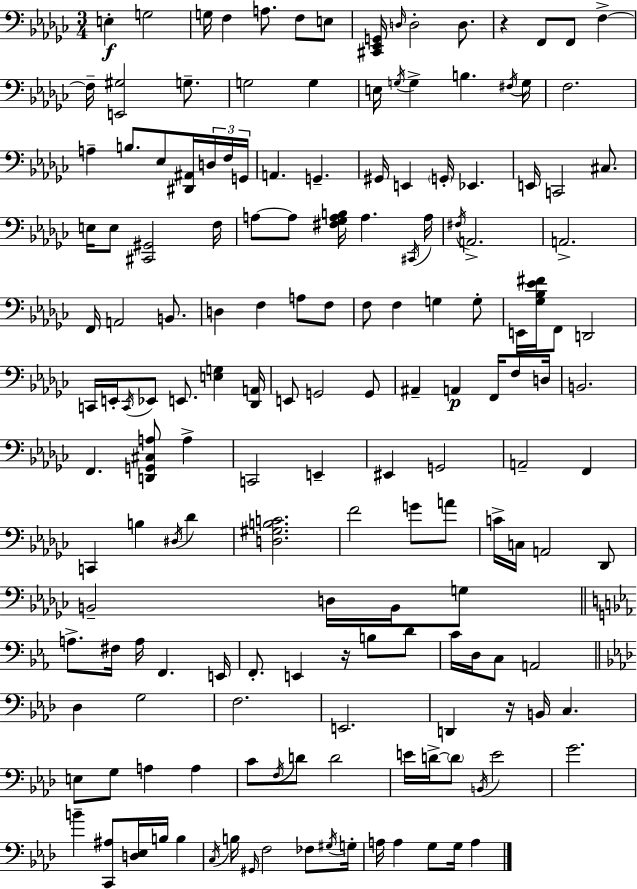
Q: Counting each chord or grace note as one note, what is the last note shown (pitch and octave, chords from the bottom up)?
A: A3